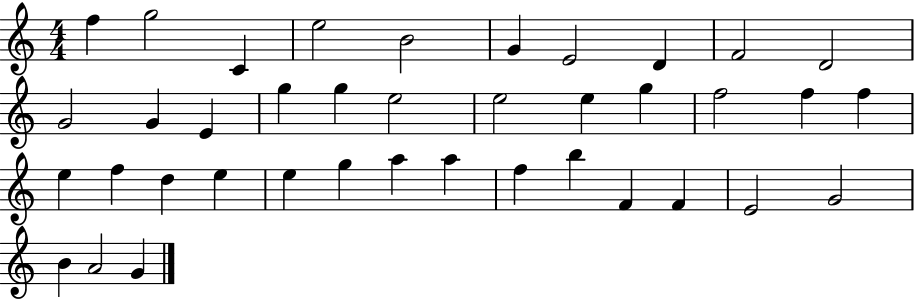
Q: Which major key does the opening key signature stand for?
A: C major